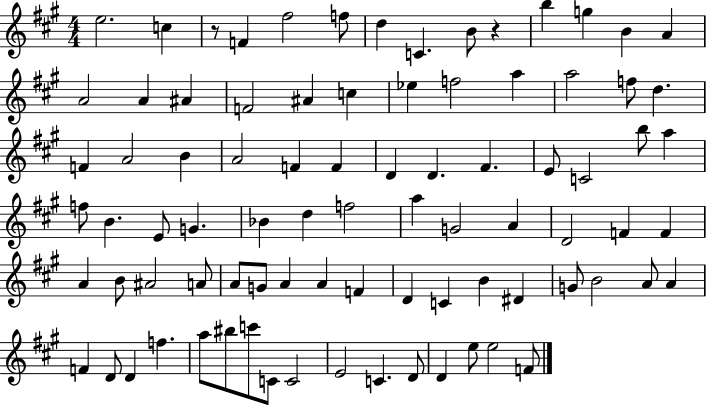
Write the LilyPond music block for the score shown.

{
  \clef treble
  \numericTimeSignature
  \time 4/4
  \key a \major
  e''2. c''4 | r8 f'4 fis''2 f''8 | d''4 c'4. b'8 r4 | b''4 g''4 b'4 a'4 | \break a'2 a'4 ais'4 | f'2 ais'4 c''4 | ees''4 f''2 a''4 | a''2 f''8 d''4. | \break f'4 a'2 b'4 | a'2 f'4 f'4 | d'4 d'4. fis'4. | e'8 c'2 b''8 a''4 | \break f''8 b'4. e'8 g'4. | bes'4 d''4 f''2 | a''4 g'2 a'4 | d'2 f'4 f'4 | \break a'4 b'8 ais'2 a'8 | a'8 g'8 a'4 a'4 f'4 | d'4 c'4 b'4 dis'4 | g'8 b'2 a'8 a'4 | \break f'4 d'8 d'4 f''4. | a''8 bis''8 c'''8 c'8 c'2 | e'2 c'4. d'8 | d'4 e''8 e''2 f'8 | \break \bar "|."
}